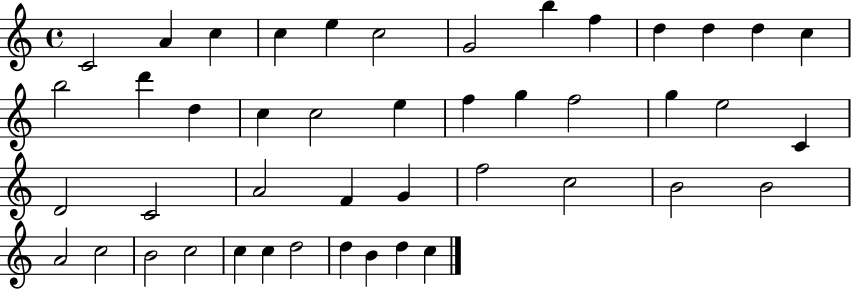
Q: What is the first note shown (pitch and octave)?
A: C4